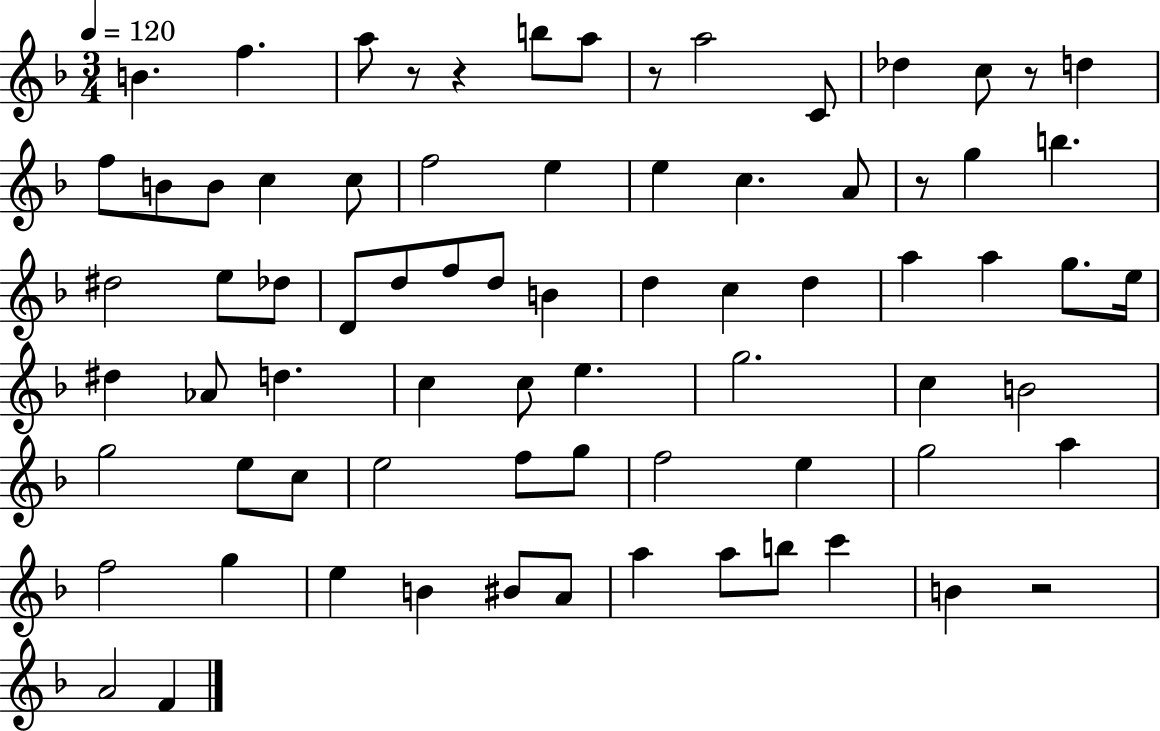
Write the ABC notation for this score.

X:1
T:
M:3/4
L:1/8
Q:1/4=120
K:F
=B3 f3 | a z z2 =b a | z a4 C | _d2 c z =d2 |
f =B =B c2 c | f4 e2 | e2 c3 A | z g2 =b3 |
^d4 e _d | D d f d =B2 | d2 c2 d2 | a2 a2 g3/2 e/2 |
^d2 _A =d3 | c2 c e3 | g6 | c2 =B4 |
g4 e c | e4 f g | f4 e2 | g4 a2 |
f4 g2 | e2 =B2 ^B A | a2 a =b c'2 | =B2 z4 |
A4 F2 |]